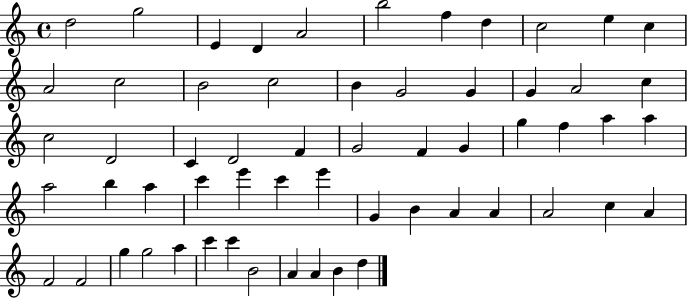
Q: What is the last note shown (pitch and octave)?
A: D5